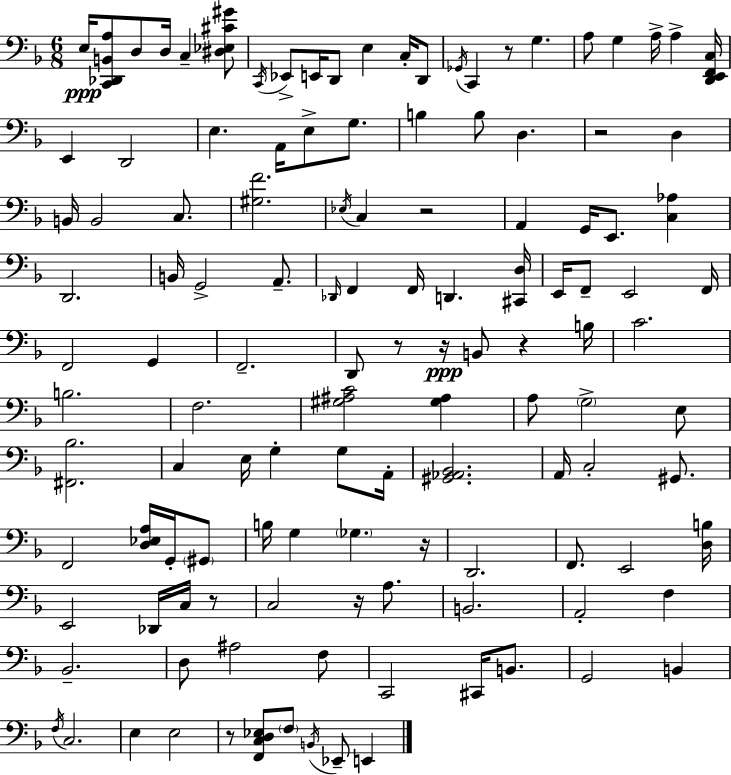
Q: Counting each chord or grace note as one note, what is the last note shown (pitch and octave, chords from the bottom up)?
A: E2